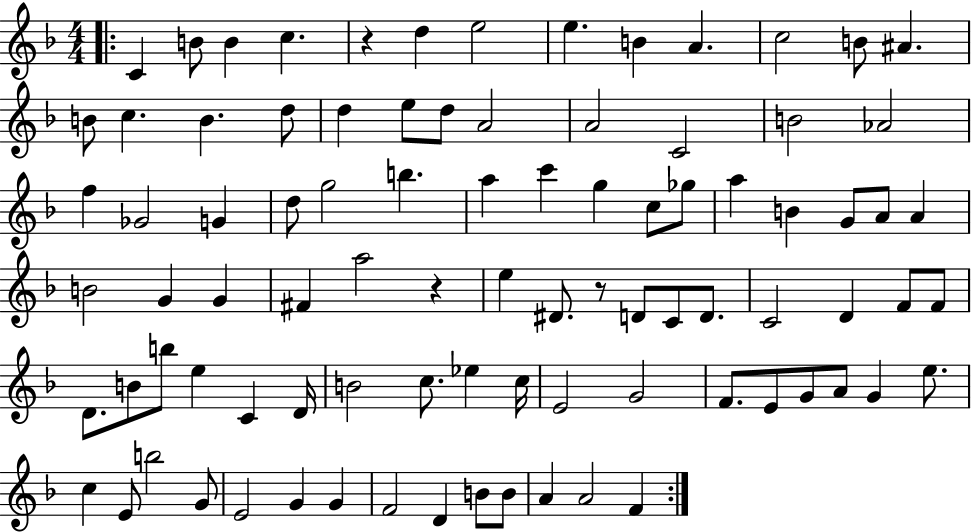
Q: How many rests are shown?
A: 3